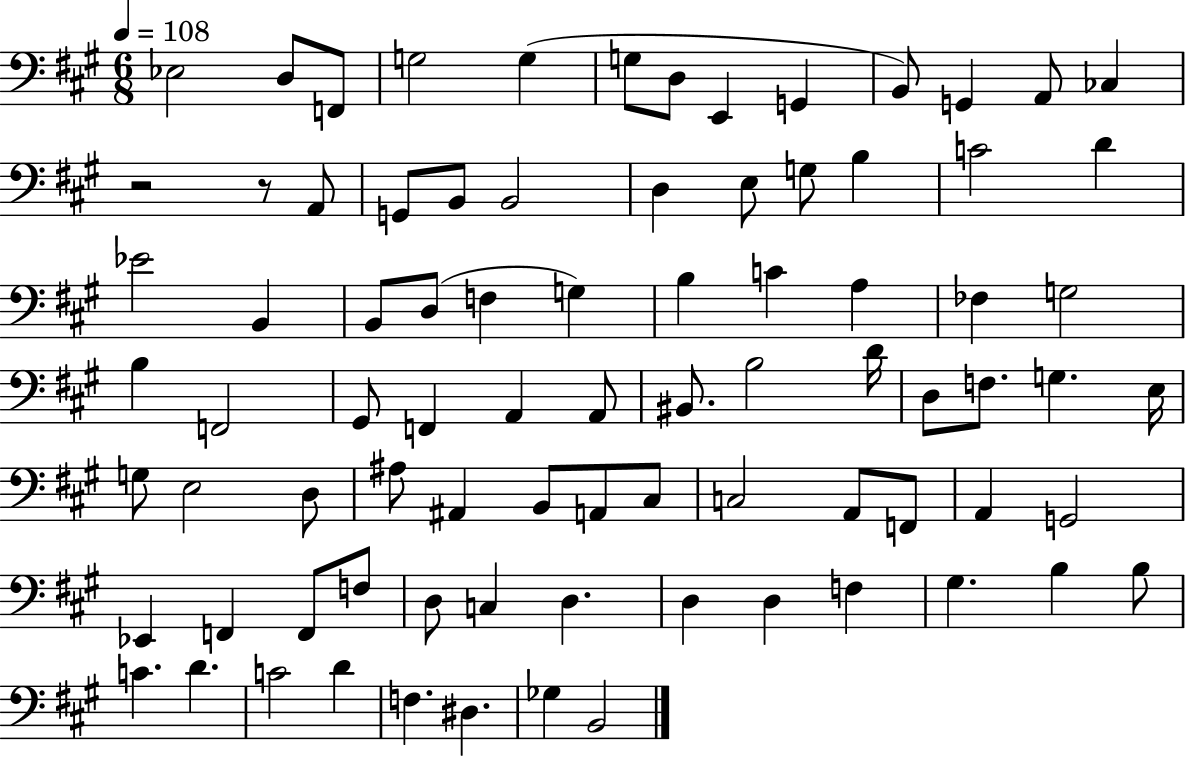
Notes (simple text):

Eb3/h D3/e F2/e G3/h G3/q G3/e D3/e E2/q G2/q B2/e G2/q A2/e Cb3/q R/h R/e A2/e G2/e B2/e B2/h D3/q E3/e G3/e B3/q C4/h D4/q Eb4/h B2/q B2/e D3/e F3/q G3/q B3/q C4/q A3/q Fb3/q G3/h B3/q F2/h G#2/e F2/q A2/q A2/e B#2/e. B3/h D4/s D3/e F3/e. G3/q. E3/s G3/e E3/h D3/e A#3/e A#2/q B2/e A2/e C#3/e C3/h A2/e F2/e A2/q G2/h Eb2/q F2/q F2/e F3/e D3/e C3/q D3/q. D3/q D3/q F3/q G#3/q. B3/q B3/e C4/q. D4/q. C4/h D4/q F3/q. D#3/q. Gb3/q B2/h